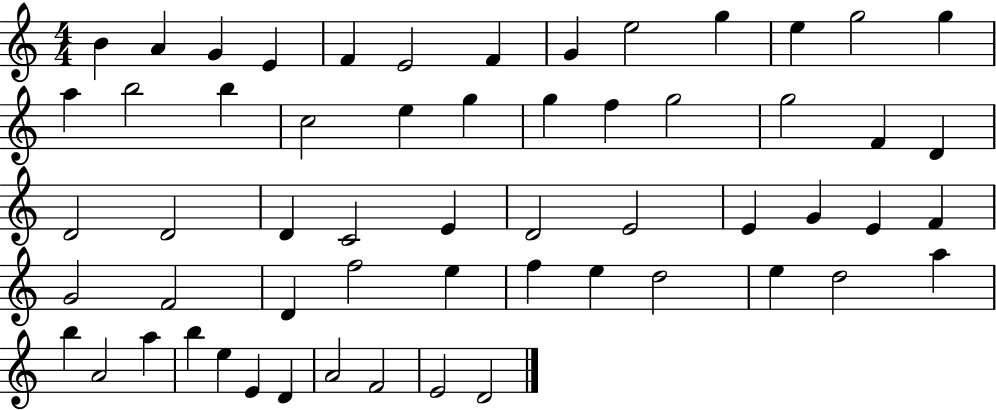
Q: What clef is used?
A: treble